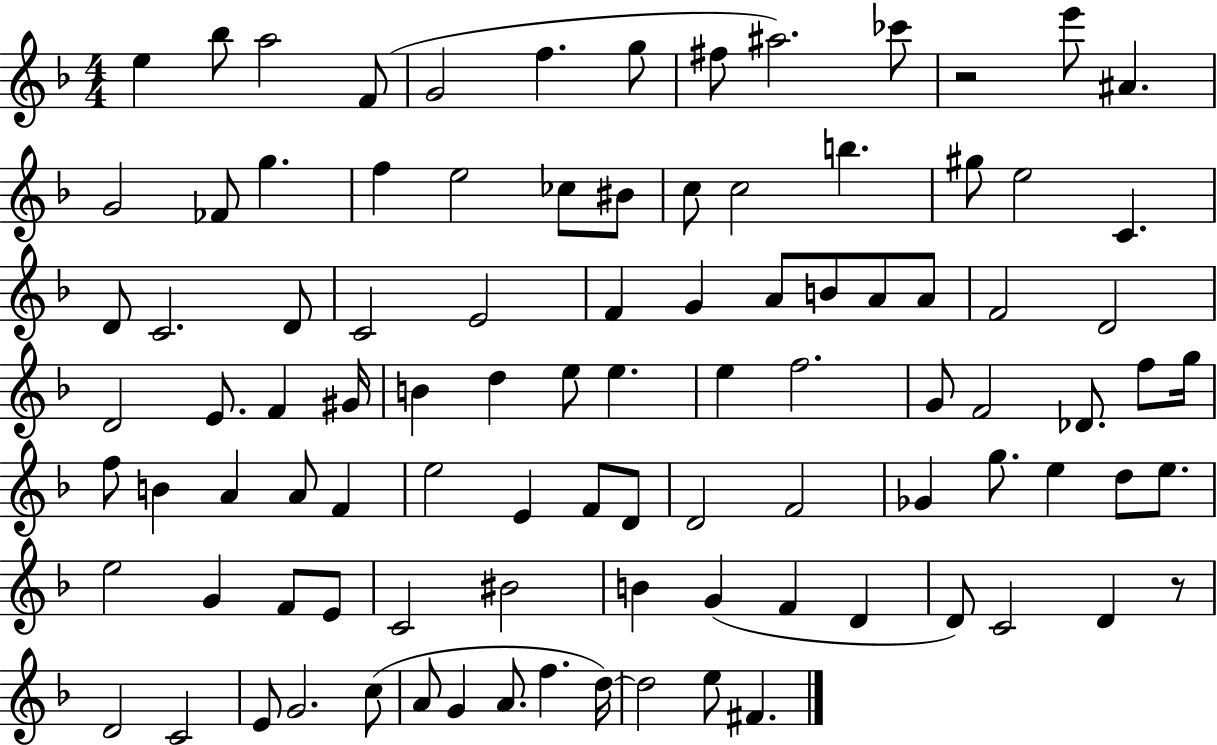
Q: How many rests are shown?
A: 2